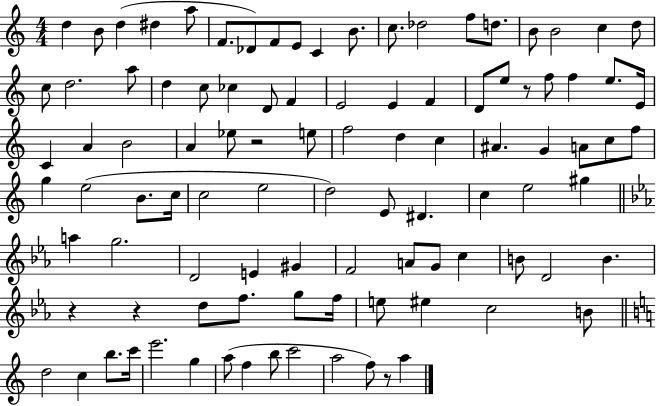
D5/q B4/e D5/q D#5/q A5/e F4/e. Db4/e F4/e E4/e C4/q B4/e. C5/e. Db5/h F5/e D5/e. B4/e B4/h C5/q D5/e C5/e D5/h. A5/e D5/q C5/e Cb5/q D4/e F4/q E4/h E4/q F4/q D4/e E5/e R/e F5/e F5/q E5/e. E4/s C4/q A4/q B4/h A4/q Eb5/e R/h E5/e F5/h D5/q C5/q A#4/q. G4/q A4/e C5/e F5/e G5/q E5/h B4/e. C5/s C5/h E5/h D5/h E4/e D#4/q. C5/q E5/h G#5/q A5/q G5/h. D4/h E4/q G#4/q F4/h A4/e G4/e C5/q B4/e D4/h B4/q. R/q R/q D5/e F5/e. G5/e F5/s E5/e E#5/q C5/h B4/e D5/h C5/q B5/e. C6/s E6/h. G5/q A5/e F5/q B5/e C6/h A5/h F5/e R/e A5/q